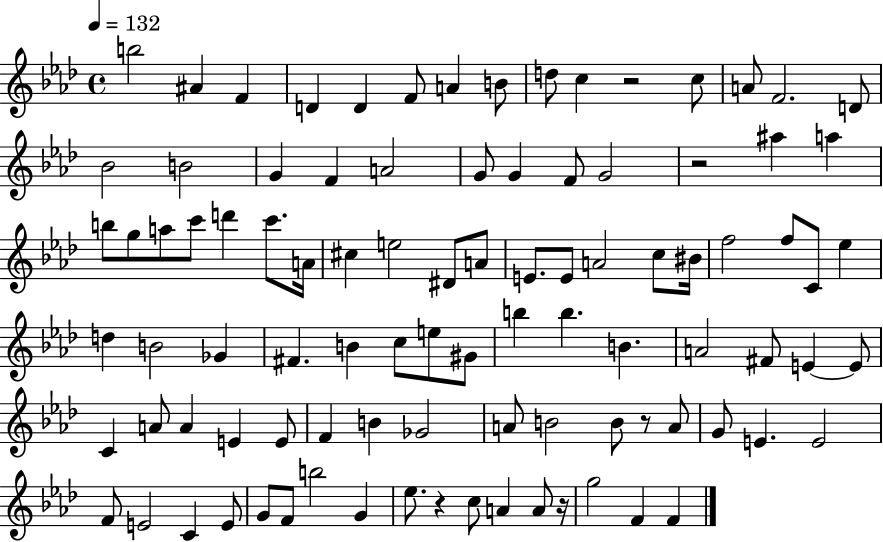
B5/h A#4/q F4/q D4/q D4/q F4/e A4/q B4/e D5/e C5/q R/h C5/e A4/e F4/h. D4/e Bb4/h B4/h G4/q F4/q A4/h G4/e G4/q F4/e G4/h R/h A#5/q A5/q B5/e G5/e A5/e C6/e D6/q C6/e. A4/s C#5/q E5/h D#4/e A4/e E4/e. E4/e A4/h C5/e B#4/s F5/h F5/e C4/e Eb5/q D5/q B4/h Gb4/q F#4/q. B4/q C5/e E5/e G#4/e B5/q B5/q. B4/q. A4/h F#4/e E4/q E4/e C4/q A4/e A4/q E4/q E4/e F4/q B4/q Gb4/h A4/e B4/h B4/e R/e A4/e G4/e E4/q. E4/h F4/e E4/h C4/q E4/e G4/e F4/e B5/h G4/q Eb5/e. R/q C5/e A4/q A4/e R/s G5/h F4/q F4/q